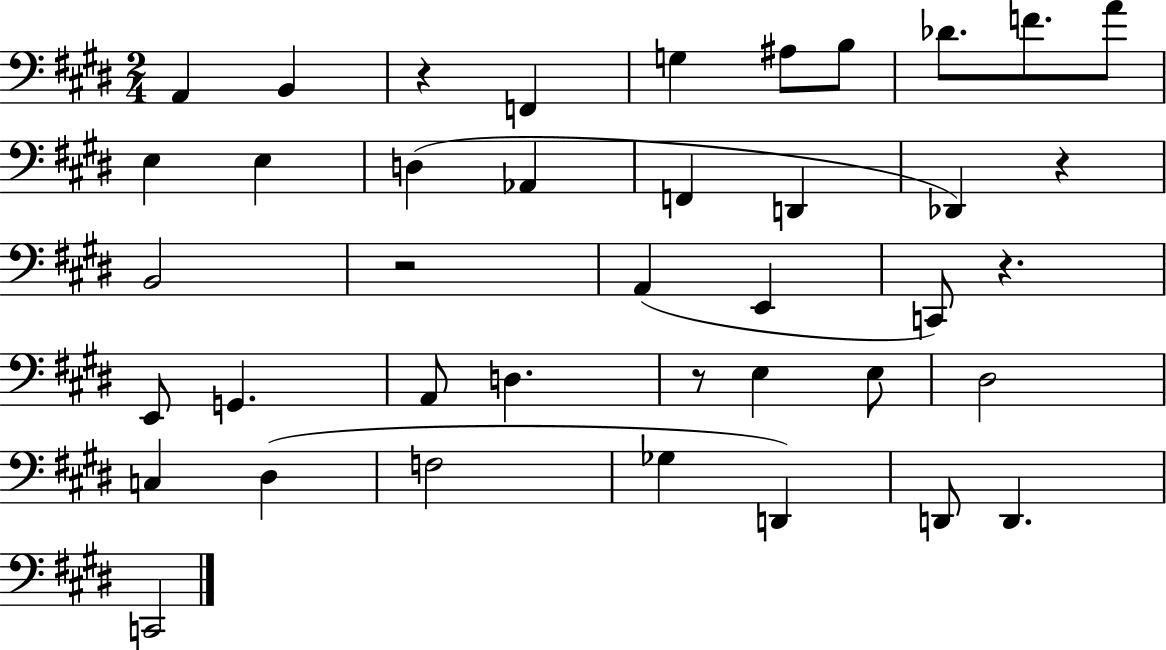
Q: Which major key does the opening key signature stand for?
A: E major